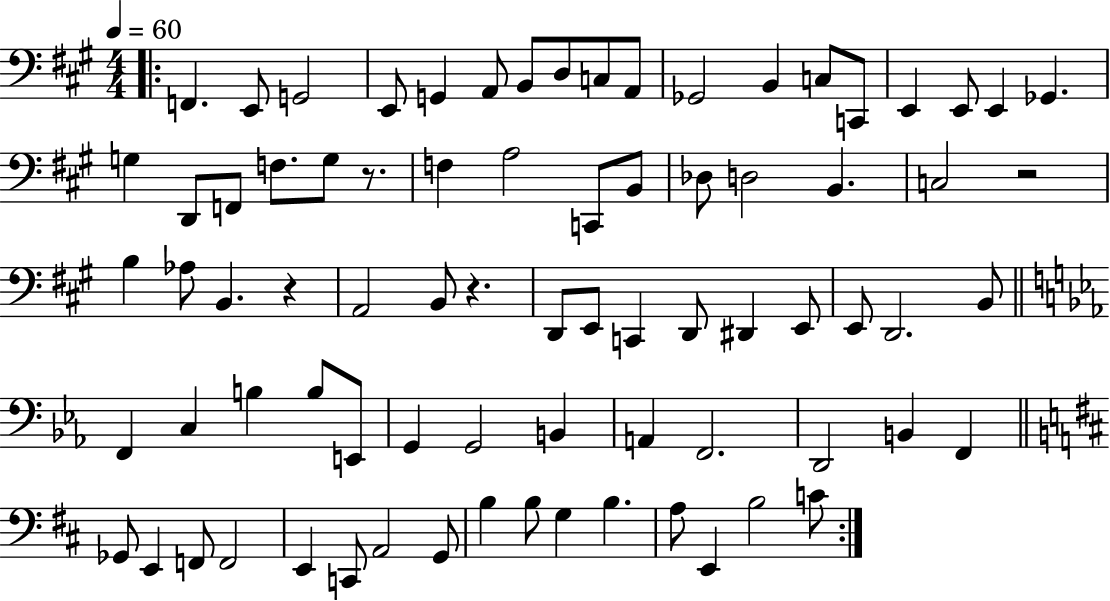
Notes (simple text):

F2/q. E2/e G2/h E2/e G2/q A2/e B2/e D3/e C3/e A2/e Gb2/h B2/q C3/e C2/e E2/q E2/e E2/q Gb2/q. G3/q D2/e F2/e F3/e. G3/e R/e. F3/q A3/h C2/e B2/e Db3/e D3/h B2/q. C3/h R/h B3/q Ab3/e B2/q. R/q A2/h B2/e R/q. D2/e E2/e C2/q D2/e D#2/q E2/e E2/e D2/h. B2/e F2/q C3/q B3/q B3/e E2/e G2/q G2/h B2/q A2/q F2/h. D2/h B2/q F2/q Gb2/e E2/q F2/e F2/h E2/q C2/e A2/h G2/e B3/q B3/e G3/q B3/q. A3/e E2/q B3/h C4/e